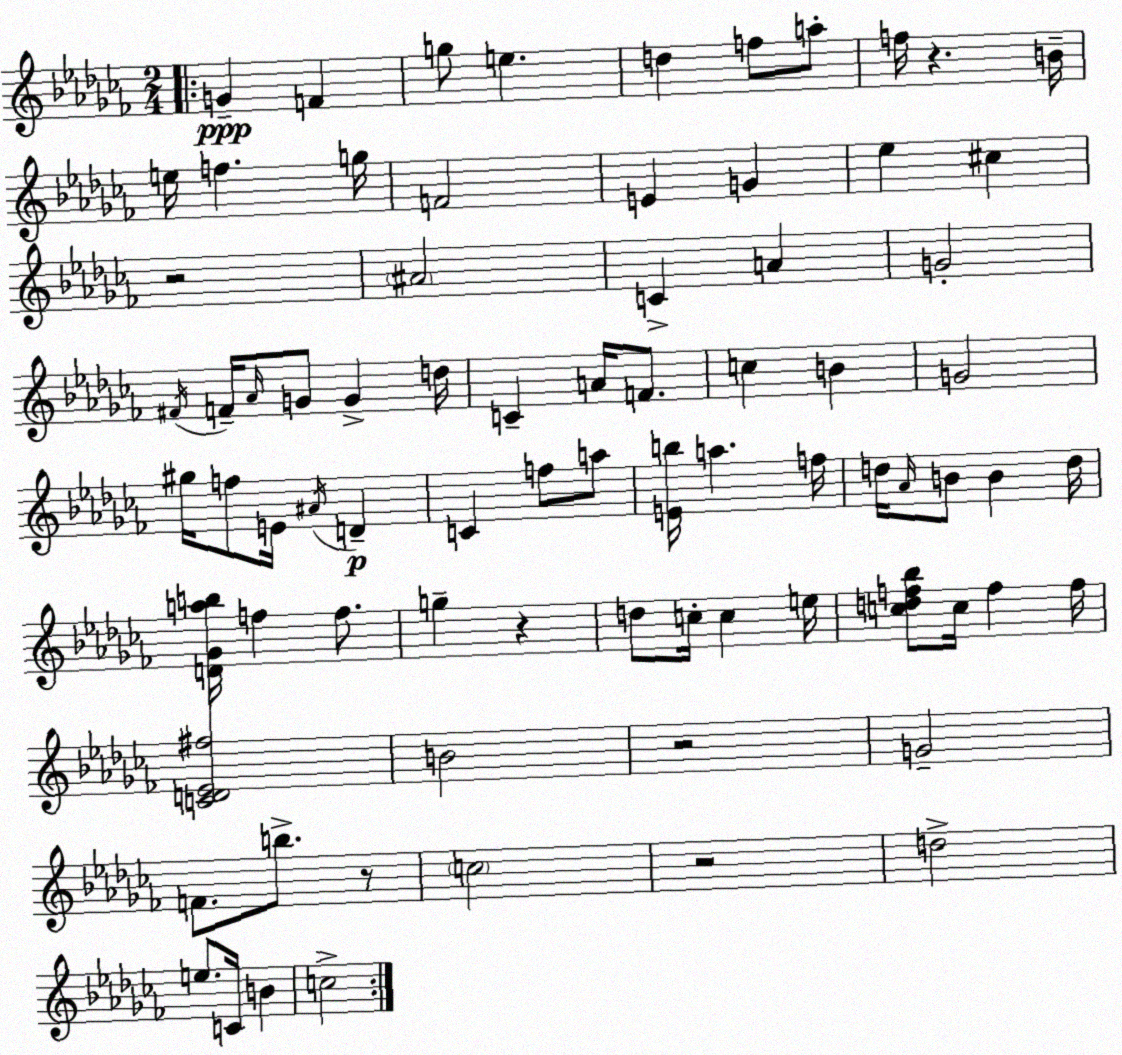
X:1
T:
M:2/4
L:1/8
K:Abm
|: !ppp!!tenuto!=G2 =F2 | =g =e3 | =d2 =f .=a | =f/2 z3 !tenuto!=B/2 |
=e/2 =f3 =g/2 | =F4 | =E2 =G2 | e2 ^c2 |
z4 | ^A4 | !accent!=C2 =A2 | .=G4 |
{/^F/2} !tenuto!=F/2 {A/2} =G !accent!=G2 =d/2 | !tenuto!=C2 =A/2 =F3/2 | =c2 =B2 | =G4 |
^g/2 =f =E/2 {/^A/2} !p!!tenuto!=D2 | =C2 =f =a | [=E=b]/2 =a3 =f/2 | =d/2 {A/2} =B =B2 =d/2 |
[=DG=a=b]/2 =f2 =f3/2 | !tenuto!=g2 z2 | =d .=c/2 =c2 =e/2 | [=c=d=fb] =c/2 =f2 =f/2 |
[=C=DE^f]4 | =B4 | z4 | !tenuto!=G4 |
=F3/2 !accent!=b3/2 z | =c4 | z4 | !accent!=d4 |
=e3/2 =C/2 =B2 | !accent!=c4 :|